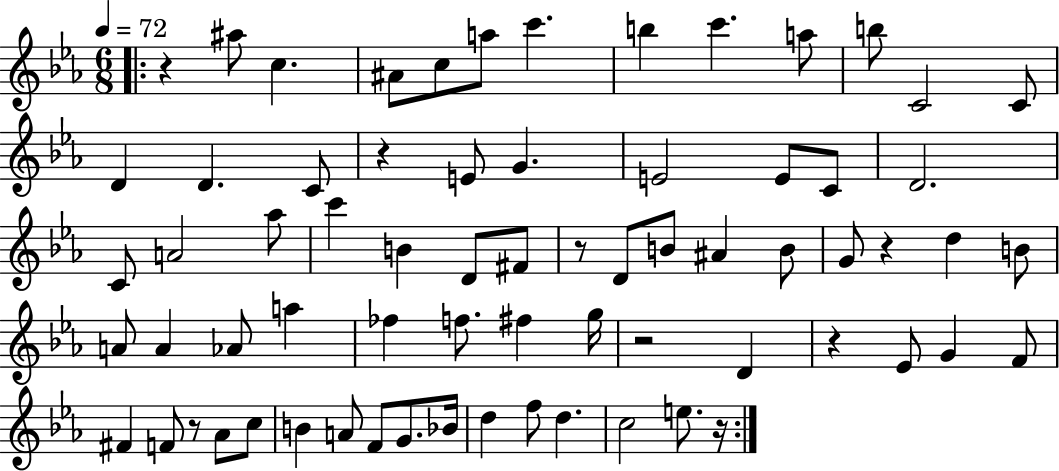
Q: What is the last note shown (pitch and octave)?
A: E5